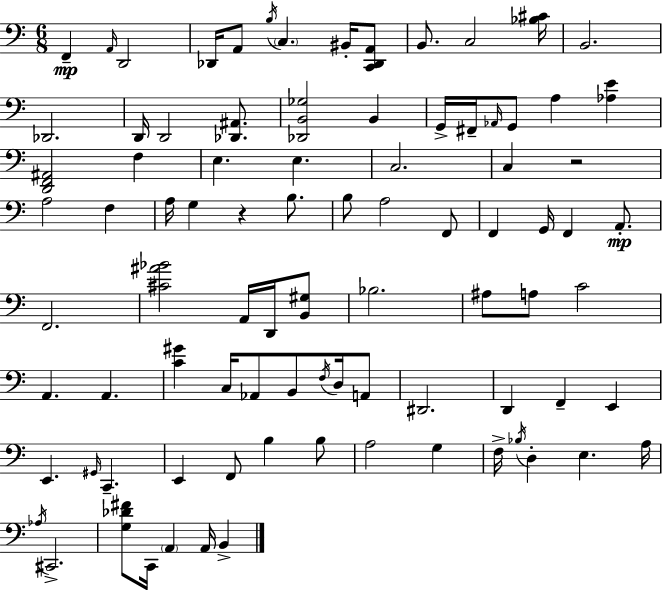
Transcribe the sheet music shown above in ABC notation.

X:1
T:
M:6/8
L:1/8
K:C clef=bass
!mp!!tenuto!F,,2 {A,,/2} D,,4 | _D,,/2 A,, {/B,/2} C,3 .^B,,/2 [C,,_D,,A,,] | B,,3/2 C,4 [_B,^C]/2 | B,,6 |
_D,,6 | D,,/2 D,,4 [_D,,^A,,]3/2 | [_D,,B,,_G,]4 B,,2 | !accent!G,,/2 !tenuto!^F,,/2 {_A,,/2} G,, =A,2 [_A,E]2 |
[D,,F,,^A,,]4 F,2 | E,3 E,3 | C,6 | C,2 z4 |
A,4 F,2 | A,/2 G,2 z2 B,3/2 | B, A,4 F,, | F,,2 G,,/2 F,,2 !mp!.A,,3/2 |
F,,6 | [^C^A_B]4 =A,,/2 D,,/2 [=B,,^G,] | _B,6 | ^A, =A, C4 |
A,,3 A,,3 | [C^G]2 C,/2 _A,, B,, {/F,/2} D,/2 =A,, | ^D,,6 | D,,2 !tenuto!F,,2 E,,2 |
E,,3 {^G,,/2} !tenuto!C,,3 | E,,2 F,, B,2 B, | A,4 G,2 | !accent!F,/2 {/_B,/2} .D,2 E,3 A,/2 |
{/_A,/2} !accent!^C,,6 | [G,_D^F] C,,/2 A,,2 A,,/2 !accent!B,,2 |]